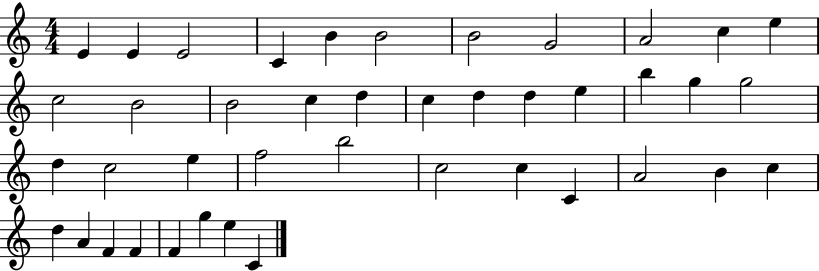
E4/q E4/q E4/h C4/q B4/q B4/h B4/h G4/h A4/h C5/q E5/q C5/h B4/h B4/h C5/q D5/q C5/q D5/q D5/q E5/q B5/q G5/q G5/h D5/q C5/h E5/q F5/h B5/h C5/h C5/q C4/q A4/h B4/q C5/q D5/q A4/q F4/q F4/q F4/q G5/q E5/q C4/q